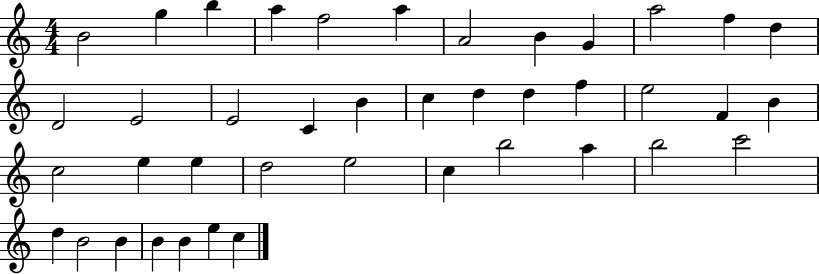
{
  \clef treble
  \numericTimeSignature
  \time 4/4
  \key c \major
  b'2 g''4 b''4 | a''4 f''2 a''4 | a'2 b'4 g'4 | a''2 f''4 d''4 | \break d'2 e'2 | e'2 c'4 b'4 | c''4 d''4 d''4 f''4 | e''2 f'4 b'4 | \break c''2 e''4 e''4 | d''2 e''2 | c''4 b''2 a''4 | b''2 c'''2 | \break d''4 b'2 b'4 | b'4 b'4 e''4 c''4 | \bar "|."
}